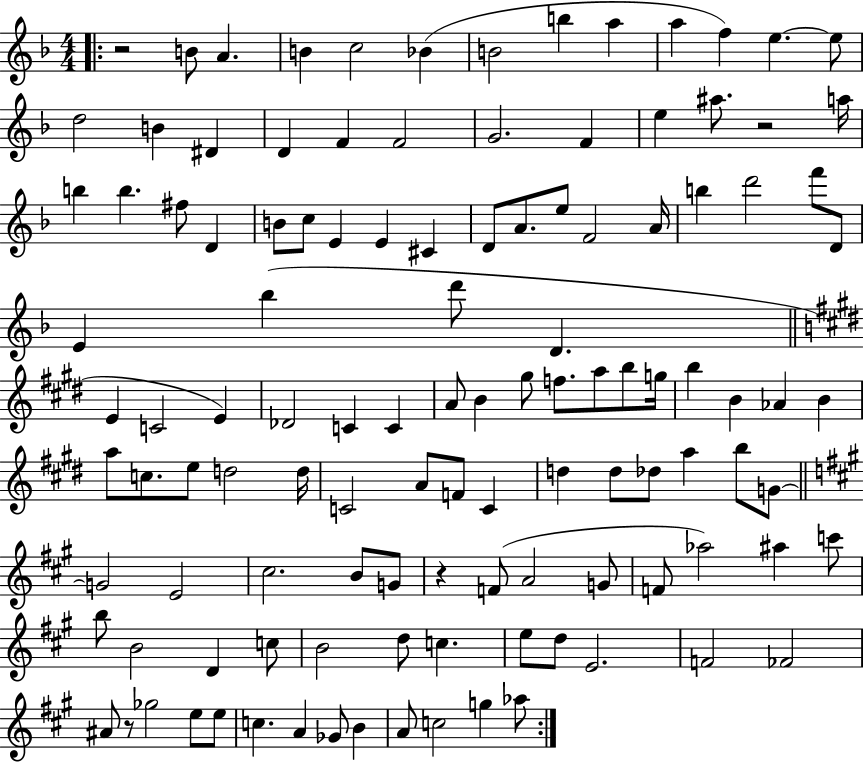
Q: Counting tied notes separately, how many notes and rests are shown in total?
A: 117